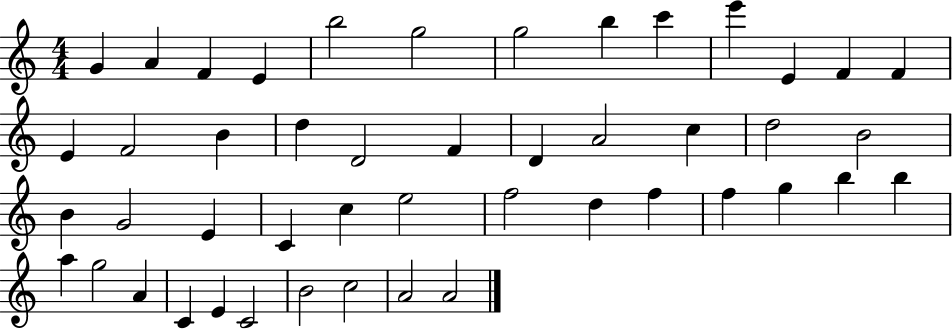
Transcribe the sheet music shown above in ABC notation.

X:1
T:
M:4/4
L:1/8
K:C
G2 A2 F2 E2 | b4 g4 | g4 b2 c'2 | e'2 E2 F2 F2 |
E2 F4 B2 | d2 D4 F2 | D2 A4 c2 | d4 B4 |
B2 G4 E2 | C2 c2 e4 | f4 d2 f2 | f2 g2 b2 b2 |
a2 g4 A2 | C2 E2 C4 | B4 c4 | A4 A4 |]